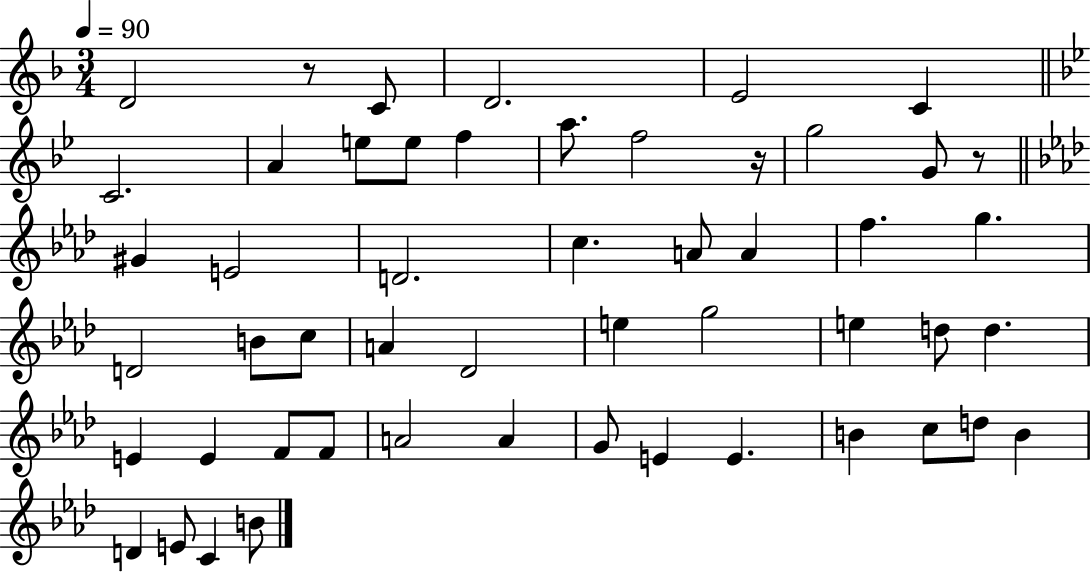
{
  \clef treble
  \numericTimeSignature
  \time 3/4
  \key f \major
  \tempo 4 = 90
  d'2 r8 c'8 | d'2. | e'2 c'4 | \bar "||" \break \key bes \major c'2. | a'4 e''8 e''8 f''4 | a''8. f''2 r16 | g''2 g'8 r8 | \break \bar "||" \break \key aes \major gis'4 e'2 | d'2. | c''4. a'8 a'4 | f''4. g''4. | \break d'2 b'8 c''8 | a'4 des'2 | e''4 g''2 | e''4 d''8 d''4. | \break e'4 e'4 f'8 f'8 | a'2 a'4 | g'8 e'4 e'4. | b'4 c''8 d''8 b'4 | \break d'4 e'8 c'4 b'8 | \bar "|."
}